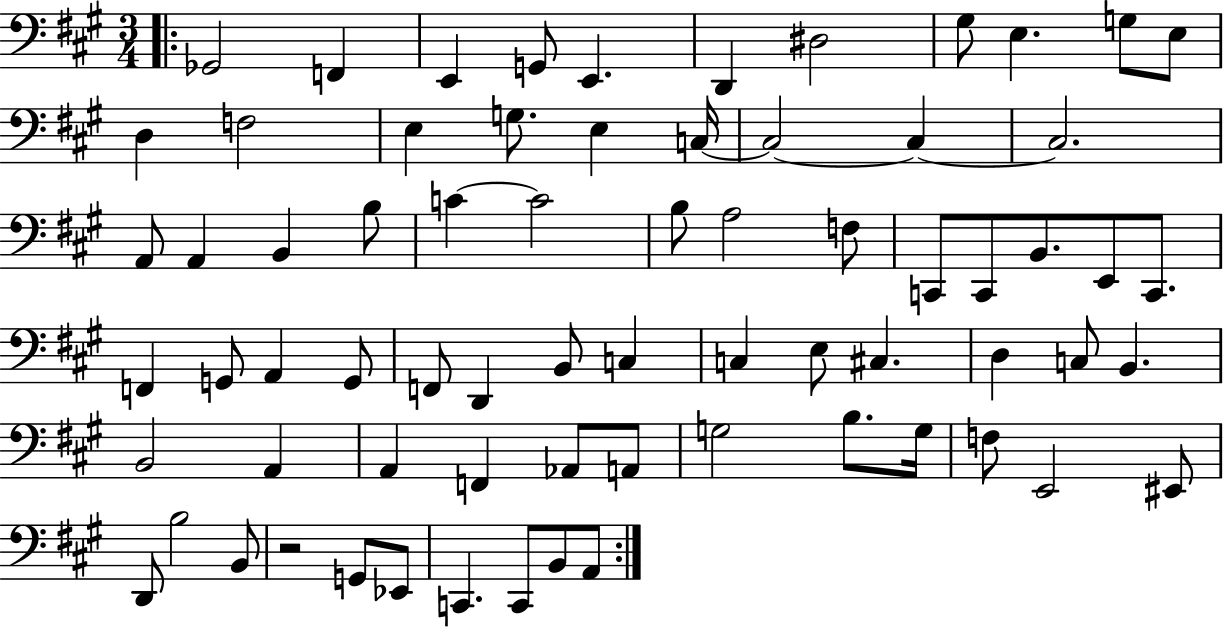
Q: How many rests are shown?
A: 1